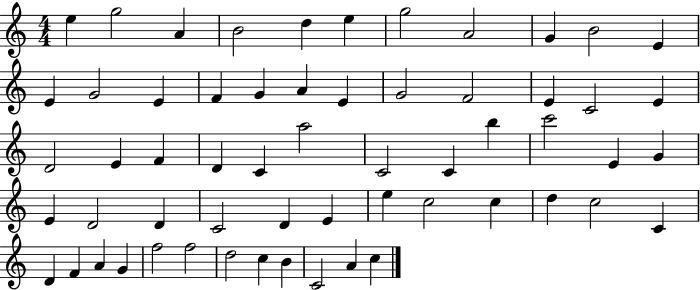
X:1
T:
M:4/4
L:1/8
K:C
e2 g4 A2 | B4 d2 e2 | g4 A4 | G2 B4 E2 |
E2 G4 E2 | F2 G2 A2 E2 | G4 F4 | E2 C4 E2 |
D4 E2 F2 | D2 C2 a4 | C4 C2 b2 | c'4 E2 G2 |
E2 D4 D2 | C4 D2 E2 | e2 c4 c2 | d2 c4 C2 |
D2 F2 A2 G2 | f4 f4 | d4 c2 B2 | C4 A2 c2 |]